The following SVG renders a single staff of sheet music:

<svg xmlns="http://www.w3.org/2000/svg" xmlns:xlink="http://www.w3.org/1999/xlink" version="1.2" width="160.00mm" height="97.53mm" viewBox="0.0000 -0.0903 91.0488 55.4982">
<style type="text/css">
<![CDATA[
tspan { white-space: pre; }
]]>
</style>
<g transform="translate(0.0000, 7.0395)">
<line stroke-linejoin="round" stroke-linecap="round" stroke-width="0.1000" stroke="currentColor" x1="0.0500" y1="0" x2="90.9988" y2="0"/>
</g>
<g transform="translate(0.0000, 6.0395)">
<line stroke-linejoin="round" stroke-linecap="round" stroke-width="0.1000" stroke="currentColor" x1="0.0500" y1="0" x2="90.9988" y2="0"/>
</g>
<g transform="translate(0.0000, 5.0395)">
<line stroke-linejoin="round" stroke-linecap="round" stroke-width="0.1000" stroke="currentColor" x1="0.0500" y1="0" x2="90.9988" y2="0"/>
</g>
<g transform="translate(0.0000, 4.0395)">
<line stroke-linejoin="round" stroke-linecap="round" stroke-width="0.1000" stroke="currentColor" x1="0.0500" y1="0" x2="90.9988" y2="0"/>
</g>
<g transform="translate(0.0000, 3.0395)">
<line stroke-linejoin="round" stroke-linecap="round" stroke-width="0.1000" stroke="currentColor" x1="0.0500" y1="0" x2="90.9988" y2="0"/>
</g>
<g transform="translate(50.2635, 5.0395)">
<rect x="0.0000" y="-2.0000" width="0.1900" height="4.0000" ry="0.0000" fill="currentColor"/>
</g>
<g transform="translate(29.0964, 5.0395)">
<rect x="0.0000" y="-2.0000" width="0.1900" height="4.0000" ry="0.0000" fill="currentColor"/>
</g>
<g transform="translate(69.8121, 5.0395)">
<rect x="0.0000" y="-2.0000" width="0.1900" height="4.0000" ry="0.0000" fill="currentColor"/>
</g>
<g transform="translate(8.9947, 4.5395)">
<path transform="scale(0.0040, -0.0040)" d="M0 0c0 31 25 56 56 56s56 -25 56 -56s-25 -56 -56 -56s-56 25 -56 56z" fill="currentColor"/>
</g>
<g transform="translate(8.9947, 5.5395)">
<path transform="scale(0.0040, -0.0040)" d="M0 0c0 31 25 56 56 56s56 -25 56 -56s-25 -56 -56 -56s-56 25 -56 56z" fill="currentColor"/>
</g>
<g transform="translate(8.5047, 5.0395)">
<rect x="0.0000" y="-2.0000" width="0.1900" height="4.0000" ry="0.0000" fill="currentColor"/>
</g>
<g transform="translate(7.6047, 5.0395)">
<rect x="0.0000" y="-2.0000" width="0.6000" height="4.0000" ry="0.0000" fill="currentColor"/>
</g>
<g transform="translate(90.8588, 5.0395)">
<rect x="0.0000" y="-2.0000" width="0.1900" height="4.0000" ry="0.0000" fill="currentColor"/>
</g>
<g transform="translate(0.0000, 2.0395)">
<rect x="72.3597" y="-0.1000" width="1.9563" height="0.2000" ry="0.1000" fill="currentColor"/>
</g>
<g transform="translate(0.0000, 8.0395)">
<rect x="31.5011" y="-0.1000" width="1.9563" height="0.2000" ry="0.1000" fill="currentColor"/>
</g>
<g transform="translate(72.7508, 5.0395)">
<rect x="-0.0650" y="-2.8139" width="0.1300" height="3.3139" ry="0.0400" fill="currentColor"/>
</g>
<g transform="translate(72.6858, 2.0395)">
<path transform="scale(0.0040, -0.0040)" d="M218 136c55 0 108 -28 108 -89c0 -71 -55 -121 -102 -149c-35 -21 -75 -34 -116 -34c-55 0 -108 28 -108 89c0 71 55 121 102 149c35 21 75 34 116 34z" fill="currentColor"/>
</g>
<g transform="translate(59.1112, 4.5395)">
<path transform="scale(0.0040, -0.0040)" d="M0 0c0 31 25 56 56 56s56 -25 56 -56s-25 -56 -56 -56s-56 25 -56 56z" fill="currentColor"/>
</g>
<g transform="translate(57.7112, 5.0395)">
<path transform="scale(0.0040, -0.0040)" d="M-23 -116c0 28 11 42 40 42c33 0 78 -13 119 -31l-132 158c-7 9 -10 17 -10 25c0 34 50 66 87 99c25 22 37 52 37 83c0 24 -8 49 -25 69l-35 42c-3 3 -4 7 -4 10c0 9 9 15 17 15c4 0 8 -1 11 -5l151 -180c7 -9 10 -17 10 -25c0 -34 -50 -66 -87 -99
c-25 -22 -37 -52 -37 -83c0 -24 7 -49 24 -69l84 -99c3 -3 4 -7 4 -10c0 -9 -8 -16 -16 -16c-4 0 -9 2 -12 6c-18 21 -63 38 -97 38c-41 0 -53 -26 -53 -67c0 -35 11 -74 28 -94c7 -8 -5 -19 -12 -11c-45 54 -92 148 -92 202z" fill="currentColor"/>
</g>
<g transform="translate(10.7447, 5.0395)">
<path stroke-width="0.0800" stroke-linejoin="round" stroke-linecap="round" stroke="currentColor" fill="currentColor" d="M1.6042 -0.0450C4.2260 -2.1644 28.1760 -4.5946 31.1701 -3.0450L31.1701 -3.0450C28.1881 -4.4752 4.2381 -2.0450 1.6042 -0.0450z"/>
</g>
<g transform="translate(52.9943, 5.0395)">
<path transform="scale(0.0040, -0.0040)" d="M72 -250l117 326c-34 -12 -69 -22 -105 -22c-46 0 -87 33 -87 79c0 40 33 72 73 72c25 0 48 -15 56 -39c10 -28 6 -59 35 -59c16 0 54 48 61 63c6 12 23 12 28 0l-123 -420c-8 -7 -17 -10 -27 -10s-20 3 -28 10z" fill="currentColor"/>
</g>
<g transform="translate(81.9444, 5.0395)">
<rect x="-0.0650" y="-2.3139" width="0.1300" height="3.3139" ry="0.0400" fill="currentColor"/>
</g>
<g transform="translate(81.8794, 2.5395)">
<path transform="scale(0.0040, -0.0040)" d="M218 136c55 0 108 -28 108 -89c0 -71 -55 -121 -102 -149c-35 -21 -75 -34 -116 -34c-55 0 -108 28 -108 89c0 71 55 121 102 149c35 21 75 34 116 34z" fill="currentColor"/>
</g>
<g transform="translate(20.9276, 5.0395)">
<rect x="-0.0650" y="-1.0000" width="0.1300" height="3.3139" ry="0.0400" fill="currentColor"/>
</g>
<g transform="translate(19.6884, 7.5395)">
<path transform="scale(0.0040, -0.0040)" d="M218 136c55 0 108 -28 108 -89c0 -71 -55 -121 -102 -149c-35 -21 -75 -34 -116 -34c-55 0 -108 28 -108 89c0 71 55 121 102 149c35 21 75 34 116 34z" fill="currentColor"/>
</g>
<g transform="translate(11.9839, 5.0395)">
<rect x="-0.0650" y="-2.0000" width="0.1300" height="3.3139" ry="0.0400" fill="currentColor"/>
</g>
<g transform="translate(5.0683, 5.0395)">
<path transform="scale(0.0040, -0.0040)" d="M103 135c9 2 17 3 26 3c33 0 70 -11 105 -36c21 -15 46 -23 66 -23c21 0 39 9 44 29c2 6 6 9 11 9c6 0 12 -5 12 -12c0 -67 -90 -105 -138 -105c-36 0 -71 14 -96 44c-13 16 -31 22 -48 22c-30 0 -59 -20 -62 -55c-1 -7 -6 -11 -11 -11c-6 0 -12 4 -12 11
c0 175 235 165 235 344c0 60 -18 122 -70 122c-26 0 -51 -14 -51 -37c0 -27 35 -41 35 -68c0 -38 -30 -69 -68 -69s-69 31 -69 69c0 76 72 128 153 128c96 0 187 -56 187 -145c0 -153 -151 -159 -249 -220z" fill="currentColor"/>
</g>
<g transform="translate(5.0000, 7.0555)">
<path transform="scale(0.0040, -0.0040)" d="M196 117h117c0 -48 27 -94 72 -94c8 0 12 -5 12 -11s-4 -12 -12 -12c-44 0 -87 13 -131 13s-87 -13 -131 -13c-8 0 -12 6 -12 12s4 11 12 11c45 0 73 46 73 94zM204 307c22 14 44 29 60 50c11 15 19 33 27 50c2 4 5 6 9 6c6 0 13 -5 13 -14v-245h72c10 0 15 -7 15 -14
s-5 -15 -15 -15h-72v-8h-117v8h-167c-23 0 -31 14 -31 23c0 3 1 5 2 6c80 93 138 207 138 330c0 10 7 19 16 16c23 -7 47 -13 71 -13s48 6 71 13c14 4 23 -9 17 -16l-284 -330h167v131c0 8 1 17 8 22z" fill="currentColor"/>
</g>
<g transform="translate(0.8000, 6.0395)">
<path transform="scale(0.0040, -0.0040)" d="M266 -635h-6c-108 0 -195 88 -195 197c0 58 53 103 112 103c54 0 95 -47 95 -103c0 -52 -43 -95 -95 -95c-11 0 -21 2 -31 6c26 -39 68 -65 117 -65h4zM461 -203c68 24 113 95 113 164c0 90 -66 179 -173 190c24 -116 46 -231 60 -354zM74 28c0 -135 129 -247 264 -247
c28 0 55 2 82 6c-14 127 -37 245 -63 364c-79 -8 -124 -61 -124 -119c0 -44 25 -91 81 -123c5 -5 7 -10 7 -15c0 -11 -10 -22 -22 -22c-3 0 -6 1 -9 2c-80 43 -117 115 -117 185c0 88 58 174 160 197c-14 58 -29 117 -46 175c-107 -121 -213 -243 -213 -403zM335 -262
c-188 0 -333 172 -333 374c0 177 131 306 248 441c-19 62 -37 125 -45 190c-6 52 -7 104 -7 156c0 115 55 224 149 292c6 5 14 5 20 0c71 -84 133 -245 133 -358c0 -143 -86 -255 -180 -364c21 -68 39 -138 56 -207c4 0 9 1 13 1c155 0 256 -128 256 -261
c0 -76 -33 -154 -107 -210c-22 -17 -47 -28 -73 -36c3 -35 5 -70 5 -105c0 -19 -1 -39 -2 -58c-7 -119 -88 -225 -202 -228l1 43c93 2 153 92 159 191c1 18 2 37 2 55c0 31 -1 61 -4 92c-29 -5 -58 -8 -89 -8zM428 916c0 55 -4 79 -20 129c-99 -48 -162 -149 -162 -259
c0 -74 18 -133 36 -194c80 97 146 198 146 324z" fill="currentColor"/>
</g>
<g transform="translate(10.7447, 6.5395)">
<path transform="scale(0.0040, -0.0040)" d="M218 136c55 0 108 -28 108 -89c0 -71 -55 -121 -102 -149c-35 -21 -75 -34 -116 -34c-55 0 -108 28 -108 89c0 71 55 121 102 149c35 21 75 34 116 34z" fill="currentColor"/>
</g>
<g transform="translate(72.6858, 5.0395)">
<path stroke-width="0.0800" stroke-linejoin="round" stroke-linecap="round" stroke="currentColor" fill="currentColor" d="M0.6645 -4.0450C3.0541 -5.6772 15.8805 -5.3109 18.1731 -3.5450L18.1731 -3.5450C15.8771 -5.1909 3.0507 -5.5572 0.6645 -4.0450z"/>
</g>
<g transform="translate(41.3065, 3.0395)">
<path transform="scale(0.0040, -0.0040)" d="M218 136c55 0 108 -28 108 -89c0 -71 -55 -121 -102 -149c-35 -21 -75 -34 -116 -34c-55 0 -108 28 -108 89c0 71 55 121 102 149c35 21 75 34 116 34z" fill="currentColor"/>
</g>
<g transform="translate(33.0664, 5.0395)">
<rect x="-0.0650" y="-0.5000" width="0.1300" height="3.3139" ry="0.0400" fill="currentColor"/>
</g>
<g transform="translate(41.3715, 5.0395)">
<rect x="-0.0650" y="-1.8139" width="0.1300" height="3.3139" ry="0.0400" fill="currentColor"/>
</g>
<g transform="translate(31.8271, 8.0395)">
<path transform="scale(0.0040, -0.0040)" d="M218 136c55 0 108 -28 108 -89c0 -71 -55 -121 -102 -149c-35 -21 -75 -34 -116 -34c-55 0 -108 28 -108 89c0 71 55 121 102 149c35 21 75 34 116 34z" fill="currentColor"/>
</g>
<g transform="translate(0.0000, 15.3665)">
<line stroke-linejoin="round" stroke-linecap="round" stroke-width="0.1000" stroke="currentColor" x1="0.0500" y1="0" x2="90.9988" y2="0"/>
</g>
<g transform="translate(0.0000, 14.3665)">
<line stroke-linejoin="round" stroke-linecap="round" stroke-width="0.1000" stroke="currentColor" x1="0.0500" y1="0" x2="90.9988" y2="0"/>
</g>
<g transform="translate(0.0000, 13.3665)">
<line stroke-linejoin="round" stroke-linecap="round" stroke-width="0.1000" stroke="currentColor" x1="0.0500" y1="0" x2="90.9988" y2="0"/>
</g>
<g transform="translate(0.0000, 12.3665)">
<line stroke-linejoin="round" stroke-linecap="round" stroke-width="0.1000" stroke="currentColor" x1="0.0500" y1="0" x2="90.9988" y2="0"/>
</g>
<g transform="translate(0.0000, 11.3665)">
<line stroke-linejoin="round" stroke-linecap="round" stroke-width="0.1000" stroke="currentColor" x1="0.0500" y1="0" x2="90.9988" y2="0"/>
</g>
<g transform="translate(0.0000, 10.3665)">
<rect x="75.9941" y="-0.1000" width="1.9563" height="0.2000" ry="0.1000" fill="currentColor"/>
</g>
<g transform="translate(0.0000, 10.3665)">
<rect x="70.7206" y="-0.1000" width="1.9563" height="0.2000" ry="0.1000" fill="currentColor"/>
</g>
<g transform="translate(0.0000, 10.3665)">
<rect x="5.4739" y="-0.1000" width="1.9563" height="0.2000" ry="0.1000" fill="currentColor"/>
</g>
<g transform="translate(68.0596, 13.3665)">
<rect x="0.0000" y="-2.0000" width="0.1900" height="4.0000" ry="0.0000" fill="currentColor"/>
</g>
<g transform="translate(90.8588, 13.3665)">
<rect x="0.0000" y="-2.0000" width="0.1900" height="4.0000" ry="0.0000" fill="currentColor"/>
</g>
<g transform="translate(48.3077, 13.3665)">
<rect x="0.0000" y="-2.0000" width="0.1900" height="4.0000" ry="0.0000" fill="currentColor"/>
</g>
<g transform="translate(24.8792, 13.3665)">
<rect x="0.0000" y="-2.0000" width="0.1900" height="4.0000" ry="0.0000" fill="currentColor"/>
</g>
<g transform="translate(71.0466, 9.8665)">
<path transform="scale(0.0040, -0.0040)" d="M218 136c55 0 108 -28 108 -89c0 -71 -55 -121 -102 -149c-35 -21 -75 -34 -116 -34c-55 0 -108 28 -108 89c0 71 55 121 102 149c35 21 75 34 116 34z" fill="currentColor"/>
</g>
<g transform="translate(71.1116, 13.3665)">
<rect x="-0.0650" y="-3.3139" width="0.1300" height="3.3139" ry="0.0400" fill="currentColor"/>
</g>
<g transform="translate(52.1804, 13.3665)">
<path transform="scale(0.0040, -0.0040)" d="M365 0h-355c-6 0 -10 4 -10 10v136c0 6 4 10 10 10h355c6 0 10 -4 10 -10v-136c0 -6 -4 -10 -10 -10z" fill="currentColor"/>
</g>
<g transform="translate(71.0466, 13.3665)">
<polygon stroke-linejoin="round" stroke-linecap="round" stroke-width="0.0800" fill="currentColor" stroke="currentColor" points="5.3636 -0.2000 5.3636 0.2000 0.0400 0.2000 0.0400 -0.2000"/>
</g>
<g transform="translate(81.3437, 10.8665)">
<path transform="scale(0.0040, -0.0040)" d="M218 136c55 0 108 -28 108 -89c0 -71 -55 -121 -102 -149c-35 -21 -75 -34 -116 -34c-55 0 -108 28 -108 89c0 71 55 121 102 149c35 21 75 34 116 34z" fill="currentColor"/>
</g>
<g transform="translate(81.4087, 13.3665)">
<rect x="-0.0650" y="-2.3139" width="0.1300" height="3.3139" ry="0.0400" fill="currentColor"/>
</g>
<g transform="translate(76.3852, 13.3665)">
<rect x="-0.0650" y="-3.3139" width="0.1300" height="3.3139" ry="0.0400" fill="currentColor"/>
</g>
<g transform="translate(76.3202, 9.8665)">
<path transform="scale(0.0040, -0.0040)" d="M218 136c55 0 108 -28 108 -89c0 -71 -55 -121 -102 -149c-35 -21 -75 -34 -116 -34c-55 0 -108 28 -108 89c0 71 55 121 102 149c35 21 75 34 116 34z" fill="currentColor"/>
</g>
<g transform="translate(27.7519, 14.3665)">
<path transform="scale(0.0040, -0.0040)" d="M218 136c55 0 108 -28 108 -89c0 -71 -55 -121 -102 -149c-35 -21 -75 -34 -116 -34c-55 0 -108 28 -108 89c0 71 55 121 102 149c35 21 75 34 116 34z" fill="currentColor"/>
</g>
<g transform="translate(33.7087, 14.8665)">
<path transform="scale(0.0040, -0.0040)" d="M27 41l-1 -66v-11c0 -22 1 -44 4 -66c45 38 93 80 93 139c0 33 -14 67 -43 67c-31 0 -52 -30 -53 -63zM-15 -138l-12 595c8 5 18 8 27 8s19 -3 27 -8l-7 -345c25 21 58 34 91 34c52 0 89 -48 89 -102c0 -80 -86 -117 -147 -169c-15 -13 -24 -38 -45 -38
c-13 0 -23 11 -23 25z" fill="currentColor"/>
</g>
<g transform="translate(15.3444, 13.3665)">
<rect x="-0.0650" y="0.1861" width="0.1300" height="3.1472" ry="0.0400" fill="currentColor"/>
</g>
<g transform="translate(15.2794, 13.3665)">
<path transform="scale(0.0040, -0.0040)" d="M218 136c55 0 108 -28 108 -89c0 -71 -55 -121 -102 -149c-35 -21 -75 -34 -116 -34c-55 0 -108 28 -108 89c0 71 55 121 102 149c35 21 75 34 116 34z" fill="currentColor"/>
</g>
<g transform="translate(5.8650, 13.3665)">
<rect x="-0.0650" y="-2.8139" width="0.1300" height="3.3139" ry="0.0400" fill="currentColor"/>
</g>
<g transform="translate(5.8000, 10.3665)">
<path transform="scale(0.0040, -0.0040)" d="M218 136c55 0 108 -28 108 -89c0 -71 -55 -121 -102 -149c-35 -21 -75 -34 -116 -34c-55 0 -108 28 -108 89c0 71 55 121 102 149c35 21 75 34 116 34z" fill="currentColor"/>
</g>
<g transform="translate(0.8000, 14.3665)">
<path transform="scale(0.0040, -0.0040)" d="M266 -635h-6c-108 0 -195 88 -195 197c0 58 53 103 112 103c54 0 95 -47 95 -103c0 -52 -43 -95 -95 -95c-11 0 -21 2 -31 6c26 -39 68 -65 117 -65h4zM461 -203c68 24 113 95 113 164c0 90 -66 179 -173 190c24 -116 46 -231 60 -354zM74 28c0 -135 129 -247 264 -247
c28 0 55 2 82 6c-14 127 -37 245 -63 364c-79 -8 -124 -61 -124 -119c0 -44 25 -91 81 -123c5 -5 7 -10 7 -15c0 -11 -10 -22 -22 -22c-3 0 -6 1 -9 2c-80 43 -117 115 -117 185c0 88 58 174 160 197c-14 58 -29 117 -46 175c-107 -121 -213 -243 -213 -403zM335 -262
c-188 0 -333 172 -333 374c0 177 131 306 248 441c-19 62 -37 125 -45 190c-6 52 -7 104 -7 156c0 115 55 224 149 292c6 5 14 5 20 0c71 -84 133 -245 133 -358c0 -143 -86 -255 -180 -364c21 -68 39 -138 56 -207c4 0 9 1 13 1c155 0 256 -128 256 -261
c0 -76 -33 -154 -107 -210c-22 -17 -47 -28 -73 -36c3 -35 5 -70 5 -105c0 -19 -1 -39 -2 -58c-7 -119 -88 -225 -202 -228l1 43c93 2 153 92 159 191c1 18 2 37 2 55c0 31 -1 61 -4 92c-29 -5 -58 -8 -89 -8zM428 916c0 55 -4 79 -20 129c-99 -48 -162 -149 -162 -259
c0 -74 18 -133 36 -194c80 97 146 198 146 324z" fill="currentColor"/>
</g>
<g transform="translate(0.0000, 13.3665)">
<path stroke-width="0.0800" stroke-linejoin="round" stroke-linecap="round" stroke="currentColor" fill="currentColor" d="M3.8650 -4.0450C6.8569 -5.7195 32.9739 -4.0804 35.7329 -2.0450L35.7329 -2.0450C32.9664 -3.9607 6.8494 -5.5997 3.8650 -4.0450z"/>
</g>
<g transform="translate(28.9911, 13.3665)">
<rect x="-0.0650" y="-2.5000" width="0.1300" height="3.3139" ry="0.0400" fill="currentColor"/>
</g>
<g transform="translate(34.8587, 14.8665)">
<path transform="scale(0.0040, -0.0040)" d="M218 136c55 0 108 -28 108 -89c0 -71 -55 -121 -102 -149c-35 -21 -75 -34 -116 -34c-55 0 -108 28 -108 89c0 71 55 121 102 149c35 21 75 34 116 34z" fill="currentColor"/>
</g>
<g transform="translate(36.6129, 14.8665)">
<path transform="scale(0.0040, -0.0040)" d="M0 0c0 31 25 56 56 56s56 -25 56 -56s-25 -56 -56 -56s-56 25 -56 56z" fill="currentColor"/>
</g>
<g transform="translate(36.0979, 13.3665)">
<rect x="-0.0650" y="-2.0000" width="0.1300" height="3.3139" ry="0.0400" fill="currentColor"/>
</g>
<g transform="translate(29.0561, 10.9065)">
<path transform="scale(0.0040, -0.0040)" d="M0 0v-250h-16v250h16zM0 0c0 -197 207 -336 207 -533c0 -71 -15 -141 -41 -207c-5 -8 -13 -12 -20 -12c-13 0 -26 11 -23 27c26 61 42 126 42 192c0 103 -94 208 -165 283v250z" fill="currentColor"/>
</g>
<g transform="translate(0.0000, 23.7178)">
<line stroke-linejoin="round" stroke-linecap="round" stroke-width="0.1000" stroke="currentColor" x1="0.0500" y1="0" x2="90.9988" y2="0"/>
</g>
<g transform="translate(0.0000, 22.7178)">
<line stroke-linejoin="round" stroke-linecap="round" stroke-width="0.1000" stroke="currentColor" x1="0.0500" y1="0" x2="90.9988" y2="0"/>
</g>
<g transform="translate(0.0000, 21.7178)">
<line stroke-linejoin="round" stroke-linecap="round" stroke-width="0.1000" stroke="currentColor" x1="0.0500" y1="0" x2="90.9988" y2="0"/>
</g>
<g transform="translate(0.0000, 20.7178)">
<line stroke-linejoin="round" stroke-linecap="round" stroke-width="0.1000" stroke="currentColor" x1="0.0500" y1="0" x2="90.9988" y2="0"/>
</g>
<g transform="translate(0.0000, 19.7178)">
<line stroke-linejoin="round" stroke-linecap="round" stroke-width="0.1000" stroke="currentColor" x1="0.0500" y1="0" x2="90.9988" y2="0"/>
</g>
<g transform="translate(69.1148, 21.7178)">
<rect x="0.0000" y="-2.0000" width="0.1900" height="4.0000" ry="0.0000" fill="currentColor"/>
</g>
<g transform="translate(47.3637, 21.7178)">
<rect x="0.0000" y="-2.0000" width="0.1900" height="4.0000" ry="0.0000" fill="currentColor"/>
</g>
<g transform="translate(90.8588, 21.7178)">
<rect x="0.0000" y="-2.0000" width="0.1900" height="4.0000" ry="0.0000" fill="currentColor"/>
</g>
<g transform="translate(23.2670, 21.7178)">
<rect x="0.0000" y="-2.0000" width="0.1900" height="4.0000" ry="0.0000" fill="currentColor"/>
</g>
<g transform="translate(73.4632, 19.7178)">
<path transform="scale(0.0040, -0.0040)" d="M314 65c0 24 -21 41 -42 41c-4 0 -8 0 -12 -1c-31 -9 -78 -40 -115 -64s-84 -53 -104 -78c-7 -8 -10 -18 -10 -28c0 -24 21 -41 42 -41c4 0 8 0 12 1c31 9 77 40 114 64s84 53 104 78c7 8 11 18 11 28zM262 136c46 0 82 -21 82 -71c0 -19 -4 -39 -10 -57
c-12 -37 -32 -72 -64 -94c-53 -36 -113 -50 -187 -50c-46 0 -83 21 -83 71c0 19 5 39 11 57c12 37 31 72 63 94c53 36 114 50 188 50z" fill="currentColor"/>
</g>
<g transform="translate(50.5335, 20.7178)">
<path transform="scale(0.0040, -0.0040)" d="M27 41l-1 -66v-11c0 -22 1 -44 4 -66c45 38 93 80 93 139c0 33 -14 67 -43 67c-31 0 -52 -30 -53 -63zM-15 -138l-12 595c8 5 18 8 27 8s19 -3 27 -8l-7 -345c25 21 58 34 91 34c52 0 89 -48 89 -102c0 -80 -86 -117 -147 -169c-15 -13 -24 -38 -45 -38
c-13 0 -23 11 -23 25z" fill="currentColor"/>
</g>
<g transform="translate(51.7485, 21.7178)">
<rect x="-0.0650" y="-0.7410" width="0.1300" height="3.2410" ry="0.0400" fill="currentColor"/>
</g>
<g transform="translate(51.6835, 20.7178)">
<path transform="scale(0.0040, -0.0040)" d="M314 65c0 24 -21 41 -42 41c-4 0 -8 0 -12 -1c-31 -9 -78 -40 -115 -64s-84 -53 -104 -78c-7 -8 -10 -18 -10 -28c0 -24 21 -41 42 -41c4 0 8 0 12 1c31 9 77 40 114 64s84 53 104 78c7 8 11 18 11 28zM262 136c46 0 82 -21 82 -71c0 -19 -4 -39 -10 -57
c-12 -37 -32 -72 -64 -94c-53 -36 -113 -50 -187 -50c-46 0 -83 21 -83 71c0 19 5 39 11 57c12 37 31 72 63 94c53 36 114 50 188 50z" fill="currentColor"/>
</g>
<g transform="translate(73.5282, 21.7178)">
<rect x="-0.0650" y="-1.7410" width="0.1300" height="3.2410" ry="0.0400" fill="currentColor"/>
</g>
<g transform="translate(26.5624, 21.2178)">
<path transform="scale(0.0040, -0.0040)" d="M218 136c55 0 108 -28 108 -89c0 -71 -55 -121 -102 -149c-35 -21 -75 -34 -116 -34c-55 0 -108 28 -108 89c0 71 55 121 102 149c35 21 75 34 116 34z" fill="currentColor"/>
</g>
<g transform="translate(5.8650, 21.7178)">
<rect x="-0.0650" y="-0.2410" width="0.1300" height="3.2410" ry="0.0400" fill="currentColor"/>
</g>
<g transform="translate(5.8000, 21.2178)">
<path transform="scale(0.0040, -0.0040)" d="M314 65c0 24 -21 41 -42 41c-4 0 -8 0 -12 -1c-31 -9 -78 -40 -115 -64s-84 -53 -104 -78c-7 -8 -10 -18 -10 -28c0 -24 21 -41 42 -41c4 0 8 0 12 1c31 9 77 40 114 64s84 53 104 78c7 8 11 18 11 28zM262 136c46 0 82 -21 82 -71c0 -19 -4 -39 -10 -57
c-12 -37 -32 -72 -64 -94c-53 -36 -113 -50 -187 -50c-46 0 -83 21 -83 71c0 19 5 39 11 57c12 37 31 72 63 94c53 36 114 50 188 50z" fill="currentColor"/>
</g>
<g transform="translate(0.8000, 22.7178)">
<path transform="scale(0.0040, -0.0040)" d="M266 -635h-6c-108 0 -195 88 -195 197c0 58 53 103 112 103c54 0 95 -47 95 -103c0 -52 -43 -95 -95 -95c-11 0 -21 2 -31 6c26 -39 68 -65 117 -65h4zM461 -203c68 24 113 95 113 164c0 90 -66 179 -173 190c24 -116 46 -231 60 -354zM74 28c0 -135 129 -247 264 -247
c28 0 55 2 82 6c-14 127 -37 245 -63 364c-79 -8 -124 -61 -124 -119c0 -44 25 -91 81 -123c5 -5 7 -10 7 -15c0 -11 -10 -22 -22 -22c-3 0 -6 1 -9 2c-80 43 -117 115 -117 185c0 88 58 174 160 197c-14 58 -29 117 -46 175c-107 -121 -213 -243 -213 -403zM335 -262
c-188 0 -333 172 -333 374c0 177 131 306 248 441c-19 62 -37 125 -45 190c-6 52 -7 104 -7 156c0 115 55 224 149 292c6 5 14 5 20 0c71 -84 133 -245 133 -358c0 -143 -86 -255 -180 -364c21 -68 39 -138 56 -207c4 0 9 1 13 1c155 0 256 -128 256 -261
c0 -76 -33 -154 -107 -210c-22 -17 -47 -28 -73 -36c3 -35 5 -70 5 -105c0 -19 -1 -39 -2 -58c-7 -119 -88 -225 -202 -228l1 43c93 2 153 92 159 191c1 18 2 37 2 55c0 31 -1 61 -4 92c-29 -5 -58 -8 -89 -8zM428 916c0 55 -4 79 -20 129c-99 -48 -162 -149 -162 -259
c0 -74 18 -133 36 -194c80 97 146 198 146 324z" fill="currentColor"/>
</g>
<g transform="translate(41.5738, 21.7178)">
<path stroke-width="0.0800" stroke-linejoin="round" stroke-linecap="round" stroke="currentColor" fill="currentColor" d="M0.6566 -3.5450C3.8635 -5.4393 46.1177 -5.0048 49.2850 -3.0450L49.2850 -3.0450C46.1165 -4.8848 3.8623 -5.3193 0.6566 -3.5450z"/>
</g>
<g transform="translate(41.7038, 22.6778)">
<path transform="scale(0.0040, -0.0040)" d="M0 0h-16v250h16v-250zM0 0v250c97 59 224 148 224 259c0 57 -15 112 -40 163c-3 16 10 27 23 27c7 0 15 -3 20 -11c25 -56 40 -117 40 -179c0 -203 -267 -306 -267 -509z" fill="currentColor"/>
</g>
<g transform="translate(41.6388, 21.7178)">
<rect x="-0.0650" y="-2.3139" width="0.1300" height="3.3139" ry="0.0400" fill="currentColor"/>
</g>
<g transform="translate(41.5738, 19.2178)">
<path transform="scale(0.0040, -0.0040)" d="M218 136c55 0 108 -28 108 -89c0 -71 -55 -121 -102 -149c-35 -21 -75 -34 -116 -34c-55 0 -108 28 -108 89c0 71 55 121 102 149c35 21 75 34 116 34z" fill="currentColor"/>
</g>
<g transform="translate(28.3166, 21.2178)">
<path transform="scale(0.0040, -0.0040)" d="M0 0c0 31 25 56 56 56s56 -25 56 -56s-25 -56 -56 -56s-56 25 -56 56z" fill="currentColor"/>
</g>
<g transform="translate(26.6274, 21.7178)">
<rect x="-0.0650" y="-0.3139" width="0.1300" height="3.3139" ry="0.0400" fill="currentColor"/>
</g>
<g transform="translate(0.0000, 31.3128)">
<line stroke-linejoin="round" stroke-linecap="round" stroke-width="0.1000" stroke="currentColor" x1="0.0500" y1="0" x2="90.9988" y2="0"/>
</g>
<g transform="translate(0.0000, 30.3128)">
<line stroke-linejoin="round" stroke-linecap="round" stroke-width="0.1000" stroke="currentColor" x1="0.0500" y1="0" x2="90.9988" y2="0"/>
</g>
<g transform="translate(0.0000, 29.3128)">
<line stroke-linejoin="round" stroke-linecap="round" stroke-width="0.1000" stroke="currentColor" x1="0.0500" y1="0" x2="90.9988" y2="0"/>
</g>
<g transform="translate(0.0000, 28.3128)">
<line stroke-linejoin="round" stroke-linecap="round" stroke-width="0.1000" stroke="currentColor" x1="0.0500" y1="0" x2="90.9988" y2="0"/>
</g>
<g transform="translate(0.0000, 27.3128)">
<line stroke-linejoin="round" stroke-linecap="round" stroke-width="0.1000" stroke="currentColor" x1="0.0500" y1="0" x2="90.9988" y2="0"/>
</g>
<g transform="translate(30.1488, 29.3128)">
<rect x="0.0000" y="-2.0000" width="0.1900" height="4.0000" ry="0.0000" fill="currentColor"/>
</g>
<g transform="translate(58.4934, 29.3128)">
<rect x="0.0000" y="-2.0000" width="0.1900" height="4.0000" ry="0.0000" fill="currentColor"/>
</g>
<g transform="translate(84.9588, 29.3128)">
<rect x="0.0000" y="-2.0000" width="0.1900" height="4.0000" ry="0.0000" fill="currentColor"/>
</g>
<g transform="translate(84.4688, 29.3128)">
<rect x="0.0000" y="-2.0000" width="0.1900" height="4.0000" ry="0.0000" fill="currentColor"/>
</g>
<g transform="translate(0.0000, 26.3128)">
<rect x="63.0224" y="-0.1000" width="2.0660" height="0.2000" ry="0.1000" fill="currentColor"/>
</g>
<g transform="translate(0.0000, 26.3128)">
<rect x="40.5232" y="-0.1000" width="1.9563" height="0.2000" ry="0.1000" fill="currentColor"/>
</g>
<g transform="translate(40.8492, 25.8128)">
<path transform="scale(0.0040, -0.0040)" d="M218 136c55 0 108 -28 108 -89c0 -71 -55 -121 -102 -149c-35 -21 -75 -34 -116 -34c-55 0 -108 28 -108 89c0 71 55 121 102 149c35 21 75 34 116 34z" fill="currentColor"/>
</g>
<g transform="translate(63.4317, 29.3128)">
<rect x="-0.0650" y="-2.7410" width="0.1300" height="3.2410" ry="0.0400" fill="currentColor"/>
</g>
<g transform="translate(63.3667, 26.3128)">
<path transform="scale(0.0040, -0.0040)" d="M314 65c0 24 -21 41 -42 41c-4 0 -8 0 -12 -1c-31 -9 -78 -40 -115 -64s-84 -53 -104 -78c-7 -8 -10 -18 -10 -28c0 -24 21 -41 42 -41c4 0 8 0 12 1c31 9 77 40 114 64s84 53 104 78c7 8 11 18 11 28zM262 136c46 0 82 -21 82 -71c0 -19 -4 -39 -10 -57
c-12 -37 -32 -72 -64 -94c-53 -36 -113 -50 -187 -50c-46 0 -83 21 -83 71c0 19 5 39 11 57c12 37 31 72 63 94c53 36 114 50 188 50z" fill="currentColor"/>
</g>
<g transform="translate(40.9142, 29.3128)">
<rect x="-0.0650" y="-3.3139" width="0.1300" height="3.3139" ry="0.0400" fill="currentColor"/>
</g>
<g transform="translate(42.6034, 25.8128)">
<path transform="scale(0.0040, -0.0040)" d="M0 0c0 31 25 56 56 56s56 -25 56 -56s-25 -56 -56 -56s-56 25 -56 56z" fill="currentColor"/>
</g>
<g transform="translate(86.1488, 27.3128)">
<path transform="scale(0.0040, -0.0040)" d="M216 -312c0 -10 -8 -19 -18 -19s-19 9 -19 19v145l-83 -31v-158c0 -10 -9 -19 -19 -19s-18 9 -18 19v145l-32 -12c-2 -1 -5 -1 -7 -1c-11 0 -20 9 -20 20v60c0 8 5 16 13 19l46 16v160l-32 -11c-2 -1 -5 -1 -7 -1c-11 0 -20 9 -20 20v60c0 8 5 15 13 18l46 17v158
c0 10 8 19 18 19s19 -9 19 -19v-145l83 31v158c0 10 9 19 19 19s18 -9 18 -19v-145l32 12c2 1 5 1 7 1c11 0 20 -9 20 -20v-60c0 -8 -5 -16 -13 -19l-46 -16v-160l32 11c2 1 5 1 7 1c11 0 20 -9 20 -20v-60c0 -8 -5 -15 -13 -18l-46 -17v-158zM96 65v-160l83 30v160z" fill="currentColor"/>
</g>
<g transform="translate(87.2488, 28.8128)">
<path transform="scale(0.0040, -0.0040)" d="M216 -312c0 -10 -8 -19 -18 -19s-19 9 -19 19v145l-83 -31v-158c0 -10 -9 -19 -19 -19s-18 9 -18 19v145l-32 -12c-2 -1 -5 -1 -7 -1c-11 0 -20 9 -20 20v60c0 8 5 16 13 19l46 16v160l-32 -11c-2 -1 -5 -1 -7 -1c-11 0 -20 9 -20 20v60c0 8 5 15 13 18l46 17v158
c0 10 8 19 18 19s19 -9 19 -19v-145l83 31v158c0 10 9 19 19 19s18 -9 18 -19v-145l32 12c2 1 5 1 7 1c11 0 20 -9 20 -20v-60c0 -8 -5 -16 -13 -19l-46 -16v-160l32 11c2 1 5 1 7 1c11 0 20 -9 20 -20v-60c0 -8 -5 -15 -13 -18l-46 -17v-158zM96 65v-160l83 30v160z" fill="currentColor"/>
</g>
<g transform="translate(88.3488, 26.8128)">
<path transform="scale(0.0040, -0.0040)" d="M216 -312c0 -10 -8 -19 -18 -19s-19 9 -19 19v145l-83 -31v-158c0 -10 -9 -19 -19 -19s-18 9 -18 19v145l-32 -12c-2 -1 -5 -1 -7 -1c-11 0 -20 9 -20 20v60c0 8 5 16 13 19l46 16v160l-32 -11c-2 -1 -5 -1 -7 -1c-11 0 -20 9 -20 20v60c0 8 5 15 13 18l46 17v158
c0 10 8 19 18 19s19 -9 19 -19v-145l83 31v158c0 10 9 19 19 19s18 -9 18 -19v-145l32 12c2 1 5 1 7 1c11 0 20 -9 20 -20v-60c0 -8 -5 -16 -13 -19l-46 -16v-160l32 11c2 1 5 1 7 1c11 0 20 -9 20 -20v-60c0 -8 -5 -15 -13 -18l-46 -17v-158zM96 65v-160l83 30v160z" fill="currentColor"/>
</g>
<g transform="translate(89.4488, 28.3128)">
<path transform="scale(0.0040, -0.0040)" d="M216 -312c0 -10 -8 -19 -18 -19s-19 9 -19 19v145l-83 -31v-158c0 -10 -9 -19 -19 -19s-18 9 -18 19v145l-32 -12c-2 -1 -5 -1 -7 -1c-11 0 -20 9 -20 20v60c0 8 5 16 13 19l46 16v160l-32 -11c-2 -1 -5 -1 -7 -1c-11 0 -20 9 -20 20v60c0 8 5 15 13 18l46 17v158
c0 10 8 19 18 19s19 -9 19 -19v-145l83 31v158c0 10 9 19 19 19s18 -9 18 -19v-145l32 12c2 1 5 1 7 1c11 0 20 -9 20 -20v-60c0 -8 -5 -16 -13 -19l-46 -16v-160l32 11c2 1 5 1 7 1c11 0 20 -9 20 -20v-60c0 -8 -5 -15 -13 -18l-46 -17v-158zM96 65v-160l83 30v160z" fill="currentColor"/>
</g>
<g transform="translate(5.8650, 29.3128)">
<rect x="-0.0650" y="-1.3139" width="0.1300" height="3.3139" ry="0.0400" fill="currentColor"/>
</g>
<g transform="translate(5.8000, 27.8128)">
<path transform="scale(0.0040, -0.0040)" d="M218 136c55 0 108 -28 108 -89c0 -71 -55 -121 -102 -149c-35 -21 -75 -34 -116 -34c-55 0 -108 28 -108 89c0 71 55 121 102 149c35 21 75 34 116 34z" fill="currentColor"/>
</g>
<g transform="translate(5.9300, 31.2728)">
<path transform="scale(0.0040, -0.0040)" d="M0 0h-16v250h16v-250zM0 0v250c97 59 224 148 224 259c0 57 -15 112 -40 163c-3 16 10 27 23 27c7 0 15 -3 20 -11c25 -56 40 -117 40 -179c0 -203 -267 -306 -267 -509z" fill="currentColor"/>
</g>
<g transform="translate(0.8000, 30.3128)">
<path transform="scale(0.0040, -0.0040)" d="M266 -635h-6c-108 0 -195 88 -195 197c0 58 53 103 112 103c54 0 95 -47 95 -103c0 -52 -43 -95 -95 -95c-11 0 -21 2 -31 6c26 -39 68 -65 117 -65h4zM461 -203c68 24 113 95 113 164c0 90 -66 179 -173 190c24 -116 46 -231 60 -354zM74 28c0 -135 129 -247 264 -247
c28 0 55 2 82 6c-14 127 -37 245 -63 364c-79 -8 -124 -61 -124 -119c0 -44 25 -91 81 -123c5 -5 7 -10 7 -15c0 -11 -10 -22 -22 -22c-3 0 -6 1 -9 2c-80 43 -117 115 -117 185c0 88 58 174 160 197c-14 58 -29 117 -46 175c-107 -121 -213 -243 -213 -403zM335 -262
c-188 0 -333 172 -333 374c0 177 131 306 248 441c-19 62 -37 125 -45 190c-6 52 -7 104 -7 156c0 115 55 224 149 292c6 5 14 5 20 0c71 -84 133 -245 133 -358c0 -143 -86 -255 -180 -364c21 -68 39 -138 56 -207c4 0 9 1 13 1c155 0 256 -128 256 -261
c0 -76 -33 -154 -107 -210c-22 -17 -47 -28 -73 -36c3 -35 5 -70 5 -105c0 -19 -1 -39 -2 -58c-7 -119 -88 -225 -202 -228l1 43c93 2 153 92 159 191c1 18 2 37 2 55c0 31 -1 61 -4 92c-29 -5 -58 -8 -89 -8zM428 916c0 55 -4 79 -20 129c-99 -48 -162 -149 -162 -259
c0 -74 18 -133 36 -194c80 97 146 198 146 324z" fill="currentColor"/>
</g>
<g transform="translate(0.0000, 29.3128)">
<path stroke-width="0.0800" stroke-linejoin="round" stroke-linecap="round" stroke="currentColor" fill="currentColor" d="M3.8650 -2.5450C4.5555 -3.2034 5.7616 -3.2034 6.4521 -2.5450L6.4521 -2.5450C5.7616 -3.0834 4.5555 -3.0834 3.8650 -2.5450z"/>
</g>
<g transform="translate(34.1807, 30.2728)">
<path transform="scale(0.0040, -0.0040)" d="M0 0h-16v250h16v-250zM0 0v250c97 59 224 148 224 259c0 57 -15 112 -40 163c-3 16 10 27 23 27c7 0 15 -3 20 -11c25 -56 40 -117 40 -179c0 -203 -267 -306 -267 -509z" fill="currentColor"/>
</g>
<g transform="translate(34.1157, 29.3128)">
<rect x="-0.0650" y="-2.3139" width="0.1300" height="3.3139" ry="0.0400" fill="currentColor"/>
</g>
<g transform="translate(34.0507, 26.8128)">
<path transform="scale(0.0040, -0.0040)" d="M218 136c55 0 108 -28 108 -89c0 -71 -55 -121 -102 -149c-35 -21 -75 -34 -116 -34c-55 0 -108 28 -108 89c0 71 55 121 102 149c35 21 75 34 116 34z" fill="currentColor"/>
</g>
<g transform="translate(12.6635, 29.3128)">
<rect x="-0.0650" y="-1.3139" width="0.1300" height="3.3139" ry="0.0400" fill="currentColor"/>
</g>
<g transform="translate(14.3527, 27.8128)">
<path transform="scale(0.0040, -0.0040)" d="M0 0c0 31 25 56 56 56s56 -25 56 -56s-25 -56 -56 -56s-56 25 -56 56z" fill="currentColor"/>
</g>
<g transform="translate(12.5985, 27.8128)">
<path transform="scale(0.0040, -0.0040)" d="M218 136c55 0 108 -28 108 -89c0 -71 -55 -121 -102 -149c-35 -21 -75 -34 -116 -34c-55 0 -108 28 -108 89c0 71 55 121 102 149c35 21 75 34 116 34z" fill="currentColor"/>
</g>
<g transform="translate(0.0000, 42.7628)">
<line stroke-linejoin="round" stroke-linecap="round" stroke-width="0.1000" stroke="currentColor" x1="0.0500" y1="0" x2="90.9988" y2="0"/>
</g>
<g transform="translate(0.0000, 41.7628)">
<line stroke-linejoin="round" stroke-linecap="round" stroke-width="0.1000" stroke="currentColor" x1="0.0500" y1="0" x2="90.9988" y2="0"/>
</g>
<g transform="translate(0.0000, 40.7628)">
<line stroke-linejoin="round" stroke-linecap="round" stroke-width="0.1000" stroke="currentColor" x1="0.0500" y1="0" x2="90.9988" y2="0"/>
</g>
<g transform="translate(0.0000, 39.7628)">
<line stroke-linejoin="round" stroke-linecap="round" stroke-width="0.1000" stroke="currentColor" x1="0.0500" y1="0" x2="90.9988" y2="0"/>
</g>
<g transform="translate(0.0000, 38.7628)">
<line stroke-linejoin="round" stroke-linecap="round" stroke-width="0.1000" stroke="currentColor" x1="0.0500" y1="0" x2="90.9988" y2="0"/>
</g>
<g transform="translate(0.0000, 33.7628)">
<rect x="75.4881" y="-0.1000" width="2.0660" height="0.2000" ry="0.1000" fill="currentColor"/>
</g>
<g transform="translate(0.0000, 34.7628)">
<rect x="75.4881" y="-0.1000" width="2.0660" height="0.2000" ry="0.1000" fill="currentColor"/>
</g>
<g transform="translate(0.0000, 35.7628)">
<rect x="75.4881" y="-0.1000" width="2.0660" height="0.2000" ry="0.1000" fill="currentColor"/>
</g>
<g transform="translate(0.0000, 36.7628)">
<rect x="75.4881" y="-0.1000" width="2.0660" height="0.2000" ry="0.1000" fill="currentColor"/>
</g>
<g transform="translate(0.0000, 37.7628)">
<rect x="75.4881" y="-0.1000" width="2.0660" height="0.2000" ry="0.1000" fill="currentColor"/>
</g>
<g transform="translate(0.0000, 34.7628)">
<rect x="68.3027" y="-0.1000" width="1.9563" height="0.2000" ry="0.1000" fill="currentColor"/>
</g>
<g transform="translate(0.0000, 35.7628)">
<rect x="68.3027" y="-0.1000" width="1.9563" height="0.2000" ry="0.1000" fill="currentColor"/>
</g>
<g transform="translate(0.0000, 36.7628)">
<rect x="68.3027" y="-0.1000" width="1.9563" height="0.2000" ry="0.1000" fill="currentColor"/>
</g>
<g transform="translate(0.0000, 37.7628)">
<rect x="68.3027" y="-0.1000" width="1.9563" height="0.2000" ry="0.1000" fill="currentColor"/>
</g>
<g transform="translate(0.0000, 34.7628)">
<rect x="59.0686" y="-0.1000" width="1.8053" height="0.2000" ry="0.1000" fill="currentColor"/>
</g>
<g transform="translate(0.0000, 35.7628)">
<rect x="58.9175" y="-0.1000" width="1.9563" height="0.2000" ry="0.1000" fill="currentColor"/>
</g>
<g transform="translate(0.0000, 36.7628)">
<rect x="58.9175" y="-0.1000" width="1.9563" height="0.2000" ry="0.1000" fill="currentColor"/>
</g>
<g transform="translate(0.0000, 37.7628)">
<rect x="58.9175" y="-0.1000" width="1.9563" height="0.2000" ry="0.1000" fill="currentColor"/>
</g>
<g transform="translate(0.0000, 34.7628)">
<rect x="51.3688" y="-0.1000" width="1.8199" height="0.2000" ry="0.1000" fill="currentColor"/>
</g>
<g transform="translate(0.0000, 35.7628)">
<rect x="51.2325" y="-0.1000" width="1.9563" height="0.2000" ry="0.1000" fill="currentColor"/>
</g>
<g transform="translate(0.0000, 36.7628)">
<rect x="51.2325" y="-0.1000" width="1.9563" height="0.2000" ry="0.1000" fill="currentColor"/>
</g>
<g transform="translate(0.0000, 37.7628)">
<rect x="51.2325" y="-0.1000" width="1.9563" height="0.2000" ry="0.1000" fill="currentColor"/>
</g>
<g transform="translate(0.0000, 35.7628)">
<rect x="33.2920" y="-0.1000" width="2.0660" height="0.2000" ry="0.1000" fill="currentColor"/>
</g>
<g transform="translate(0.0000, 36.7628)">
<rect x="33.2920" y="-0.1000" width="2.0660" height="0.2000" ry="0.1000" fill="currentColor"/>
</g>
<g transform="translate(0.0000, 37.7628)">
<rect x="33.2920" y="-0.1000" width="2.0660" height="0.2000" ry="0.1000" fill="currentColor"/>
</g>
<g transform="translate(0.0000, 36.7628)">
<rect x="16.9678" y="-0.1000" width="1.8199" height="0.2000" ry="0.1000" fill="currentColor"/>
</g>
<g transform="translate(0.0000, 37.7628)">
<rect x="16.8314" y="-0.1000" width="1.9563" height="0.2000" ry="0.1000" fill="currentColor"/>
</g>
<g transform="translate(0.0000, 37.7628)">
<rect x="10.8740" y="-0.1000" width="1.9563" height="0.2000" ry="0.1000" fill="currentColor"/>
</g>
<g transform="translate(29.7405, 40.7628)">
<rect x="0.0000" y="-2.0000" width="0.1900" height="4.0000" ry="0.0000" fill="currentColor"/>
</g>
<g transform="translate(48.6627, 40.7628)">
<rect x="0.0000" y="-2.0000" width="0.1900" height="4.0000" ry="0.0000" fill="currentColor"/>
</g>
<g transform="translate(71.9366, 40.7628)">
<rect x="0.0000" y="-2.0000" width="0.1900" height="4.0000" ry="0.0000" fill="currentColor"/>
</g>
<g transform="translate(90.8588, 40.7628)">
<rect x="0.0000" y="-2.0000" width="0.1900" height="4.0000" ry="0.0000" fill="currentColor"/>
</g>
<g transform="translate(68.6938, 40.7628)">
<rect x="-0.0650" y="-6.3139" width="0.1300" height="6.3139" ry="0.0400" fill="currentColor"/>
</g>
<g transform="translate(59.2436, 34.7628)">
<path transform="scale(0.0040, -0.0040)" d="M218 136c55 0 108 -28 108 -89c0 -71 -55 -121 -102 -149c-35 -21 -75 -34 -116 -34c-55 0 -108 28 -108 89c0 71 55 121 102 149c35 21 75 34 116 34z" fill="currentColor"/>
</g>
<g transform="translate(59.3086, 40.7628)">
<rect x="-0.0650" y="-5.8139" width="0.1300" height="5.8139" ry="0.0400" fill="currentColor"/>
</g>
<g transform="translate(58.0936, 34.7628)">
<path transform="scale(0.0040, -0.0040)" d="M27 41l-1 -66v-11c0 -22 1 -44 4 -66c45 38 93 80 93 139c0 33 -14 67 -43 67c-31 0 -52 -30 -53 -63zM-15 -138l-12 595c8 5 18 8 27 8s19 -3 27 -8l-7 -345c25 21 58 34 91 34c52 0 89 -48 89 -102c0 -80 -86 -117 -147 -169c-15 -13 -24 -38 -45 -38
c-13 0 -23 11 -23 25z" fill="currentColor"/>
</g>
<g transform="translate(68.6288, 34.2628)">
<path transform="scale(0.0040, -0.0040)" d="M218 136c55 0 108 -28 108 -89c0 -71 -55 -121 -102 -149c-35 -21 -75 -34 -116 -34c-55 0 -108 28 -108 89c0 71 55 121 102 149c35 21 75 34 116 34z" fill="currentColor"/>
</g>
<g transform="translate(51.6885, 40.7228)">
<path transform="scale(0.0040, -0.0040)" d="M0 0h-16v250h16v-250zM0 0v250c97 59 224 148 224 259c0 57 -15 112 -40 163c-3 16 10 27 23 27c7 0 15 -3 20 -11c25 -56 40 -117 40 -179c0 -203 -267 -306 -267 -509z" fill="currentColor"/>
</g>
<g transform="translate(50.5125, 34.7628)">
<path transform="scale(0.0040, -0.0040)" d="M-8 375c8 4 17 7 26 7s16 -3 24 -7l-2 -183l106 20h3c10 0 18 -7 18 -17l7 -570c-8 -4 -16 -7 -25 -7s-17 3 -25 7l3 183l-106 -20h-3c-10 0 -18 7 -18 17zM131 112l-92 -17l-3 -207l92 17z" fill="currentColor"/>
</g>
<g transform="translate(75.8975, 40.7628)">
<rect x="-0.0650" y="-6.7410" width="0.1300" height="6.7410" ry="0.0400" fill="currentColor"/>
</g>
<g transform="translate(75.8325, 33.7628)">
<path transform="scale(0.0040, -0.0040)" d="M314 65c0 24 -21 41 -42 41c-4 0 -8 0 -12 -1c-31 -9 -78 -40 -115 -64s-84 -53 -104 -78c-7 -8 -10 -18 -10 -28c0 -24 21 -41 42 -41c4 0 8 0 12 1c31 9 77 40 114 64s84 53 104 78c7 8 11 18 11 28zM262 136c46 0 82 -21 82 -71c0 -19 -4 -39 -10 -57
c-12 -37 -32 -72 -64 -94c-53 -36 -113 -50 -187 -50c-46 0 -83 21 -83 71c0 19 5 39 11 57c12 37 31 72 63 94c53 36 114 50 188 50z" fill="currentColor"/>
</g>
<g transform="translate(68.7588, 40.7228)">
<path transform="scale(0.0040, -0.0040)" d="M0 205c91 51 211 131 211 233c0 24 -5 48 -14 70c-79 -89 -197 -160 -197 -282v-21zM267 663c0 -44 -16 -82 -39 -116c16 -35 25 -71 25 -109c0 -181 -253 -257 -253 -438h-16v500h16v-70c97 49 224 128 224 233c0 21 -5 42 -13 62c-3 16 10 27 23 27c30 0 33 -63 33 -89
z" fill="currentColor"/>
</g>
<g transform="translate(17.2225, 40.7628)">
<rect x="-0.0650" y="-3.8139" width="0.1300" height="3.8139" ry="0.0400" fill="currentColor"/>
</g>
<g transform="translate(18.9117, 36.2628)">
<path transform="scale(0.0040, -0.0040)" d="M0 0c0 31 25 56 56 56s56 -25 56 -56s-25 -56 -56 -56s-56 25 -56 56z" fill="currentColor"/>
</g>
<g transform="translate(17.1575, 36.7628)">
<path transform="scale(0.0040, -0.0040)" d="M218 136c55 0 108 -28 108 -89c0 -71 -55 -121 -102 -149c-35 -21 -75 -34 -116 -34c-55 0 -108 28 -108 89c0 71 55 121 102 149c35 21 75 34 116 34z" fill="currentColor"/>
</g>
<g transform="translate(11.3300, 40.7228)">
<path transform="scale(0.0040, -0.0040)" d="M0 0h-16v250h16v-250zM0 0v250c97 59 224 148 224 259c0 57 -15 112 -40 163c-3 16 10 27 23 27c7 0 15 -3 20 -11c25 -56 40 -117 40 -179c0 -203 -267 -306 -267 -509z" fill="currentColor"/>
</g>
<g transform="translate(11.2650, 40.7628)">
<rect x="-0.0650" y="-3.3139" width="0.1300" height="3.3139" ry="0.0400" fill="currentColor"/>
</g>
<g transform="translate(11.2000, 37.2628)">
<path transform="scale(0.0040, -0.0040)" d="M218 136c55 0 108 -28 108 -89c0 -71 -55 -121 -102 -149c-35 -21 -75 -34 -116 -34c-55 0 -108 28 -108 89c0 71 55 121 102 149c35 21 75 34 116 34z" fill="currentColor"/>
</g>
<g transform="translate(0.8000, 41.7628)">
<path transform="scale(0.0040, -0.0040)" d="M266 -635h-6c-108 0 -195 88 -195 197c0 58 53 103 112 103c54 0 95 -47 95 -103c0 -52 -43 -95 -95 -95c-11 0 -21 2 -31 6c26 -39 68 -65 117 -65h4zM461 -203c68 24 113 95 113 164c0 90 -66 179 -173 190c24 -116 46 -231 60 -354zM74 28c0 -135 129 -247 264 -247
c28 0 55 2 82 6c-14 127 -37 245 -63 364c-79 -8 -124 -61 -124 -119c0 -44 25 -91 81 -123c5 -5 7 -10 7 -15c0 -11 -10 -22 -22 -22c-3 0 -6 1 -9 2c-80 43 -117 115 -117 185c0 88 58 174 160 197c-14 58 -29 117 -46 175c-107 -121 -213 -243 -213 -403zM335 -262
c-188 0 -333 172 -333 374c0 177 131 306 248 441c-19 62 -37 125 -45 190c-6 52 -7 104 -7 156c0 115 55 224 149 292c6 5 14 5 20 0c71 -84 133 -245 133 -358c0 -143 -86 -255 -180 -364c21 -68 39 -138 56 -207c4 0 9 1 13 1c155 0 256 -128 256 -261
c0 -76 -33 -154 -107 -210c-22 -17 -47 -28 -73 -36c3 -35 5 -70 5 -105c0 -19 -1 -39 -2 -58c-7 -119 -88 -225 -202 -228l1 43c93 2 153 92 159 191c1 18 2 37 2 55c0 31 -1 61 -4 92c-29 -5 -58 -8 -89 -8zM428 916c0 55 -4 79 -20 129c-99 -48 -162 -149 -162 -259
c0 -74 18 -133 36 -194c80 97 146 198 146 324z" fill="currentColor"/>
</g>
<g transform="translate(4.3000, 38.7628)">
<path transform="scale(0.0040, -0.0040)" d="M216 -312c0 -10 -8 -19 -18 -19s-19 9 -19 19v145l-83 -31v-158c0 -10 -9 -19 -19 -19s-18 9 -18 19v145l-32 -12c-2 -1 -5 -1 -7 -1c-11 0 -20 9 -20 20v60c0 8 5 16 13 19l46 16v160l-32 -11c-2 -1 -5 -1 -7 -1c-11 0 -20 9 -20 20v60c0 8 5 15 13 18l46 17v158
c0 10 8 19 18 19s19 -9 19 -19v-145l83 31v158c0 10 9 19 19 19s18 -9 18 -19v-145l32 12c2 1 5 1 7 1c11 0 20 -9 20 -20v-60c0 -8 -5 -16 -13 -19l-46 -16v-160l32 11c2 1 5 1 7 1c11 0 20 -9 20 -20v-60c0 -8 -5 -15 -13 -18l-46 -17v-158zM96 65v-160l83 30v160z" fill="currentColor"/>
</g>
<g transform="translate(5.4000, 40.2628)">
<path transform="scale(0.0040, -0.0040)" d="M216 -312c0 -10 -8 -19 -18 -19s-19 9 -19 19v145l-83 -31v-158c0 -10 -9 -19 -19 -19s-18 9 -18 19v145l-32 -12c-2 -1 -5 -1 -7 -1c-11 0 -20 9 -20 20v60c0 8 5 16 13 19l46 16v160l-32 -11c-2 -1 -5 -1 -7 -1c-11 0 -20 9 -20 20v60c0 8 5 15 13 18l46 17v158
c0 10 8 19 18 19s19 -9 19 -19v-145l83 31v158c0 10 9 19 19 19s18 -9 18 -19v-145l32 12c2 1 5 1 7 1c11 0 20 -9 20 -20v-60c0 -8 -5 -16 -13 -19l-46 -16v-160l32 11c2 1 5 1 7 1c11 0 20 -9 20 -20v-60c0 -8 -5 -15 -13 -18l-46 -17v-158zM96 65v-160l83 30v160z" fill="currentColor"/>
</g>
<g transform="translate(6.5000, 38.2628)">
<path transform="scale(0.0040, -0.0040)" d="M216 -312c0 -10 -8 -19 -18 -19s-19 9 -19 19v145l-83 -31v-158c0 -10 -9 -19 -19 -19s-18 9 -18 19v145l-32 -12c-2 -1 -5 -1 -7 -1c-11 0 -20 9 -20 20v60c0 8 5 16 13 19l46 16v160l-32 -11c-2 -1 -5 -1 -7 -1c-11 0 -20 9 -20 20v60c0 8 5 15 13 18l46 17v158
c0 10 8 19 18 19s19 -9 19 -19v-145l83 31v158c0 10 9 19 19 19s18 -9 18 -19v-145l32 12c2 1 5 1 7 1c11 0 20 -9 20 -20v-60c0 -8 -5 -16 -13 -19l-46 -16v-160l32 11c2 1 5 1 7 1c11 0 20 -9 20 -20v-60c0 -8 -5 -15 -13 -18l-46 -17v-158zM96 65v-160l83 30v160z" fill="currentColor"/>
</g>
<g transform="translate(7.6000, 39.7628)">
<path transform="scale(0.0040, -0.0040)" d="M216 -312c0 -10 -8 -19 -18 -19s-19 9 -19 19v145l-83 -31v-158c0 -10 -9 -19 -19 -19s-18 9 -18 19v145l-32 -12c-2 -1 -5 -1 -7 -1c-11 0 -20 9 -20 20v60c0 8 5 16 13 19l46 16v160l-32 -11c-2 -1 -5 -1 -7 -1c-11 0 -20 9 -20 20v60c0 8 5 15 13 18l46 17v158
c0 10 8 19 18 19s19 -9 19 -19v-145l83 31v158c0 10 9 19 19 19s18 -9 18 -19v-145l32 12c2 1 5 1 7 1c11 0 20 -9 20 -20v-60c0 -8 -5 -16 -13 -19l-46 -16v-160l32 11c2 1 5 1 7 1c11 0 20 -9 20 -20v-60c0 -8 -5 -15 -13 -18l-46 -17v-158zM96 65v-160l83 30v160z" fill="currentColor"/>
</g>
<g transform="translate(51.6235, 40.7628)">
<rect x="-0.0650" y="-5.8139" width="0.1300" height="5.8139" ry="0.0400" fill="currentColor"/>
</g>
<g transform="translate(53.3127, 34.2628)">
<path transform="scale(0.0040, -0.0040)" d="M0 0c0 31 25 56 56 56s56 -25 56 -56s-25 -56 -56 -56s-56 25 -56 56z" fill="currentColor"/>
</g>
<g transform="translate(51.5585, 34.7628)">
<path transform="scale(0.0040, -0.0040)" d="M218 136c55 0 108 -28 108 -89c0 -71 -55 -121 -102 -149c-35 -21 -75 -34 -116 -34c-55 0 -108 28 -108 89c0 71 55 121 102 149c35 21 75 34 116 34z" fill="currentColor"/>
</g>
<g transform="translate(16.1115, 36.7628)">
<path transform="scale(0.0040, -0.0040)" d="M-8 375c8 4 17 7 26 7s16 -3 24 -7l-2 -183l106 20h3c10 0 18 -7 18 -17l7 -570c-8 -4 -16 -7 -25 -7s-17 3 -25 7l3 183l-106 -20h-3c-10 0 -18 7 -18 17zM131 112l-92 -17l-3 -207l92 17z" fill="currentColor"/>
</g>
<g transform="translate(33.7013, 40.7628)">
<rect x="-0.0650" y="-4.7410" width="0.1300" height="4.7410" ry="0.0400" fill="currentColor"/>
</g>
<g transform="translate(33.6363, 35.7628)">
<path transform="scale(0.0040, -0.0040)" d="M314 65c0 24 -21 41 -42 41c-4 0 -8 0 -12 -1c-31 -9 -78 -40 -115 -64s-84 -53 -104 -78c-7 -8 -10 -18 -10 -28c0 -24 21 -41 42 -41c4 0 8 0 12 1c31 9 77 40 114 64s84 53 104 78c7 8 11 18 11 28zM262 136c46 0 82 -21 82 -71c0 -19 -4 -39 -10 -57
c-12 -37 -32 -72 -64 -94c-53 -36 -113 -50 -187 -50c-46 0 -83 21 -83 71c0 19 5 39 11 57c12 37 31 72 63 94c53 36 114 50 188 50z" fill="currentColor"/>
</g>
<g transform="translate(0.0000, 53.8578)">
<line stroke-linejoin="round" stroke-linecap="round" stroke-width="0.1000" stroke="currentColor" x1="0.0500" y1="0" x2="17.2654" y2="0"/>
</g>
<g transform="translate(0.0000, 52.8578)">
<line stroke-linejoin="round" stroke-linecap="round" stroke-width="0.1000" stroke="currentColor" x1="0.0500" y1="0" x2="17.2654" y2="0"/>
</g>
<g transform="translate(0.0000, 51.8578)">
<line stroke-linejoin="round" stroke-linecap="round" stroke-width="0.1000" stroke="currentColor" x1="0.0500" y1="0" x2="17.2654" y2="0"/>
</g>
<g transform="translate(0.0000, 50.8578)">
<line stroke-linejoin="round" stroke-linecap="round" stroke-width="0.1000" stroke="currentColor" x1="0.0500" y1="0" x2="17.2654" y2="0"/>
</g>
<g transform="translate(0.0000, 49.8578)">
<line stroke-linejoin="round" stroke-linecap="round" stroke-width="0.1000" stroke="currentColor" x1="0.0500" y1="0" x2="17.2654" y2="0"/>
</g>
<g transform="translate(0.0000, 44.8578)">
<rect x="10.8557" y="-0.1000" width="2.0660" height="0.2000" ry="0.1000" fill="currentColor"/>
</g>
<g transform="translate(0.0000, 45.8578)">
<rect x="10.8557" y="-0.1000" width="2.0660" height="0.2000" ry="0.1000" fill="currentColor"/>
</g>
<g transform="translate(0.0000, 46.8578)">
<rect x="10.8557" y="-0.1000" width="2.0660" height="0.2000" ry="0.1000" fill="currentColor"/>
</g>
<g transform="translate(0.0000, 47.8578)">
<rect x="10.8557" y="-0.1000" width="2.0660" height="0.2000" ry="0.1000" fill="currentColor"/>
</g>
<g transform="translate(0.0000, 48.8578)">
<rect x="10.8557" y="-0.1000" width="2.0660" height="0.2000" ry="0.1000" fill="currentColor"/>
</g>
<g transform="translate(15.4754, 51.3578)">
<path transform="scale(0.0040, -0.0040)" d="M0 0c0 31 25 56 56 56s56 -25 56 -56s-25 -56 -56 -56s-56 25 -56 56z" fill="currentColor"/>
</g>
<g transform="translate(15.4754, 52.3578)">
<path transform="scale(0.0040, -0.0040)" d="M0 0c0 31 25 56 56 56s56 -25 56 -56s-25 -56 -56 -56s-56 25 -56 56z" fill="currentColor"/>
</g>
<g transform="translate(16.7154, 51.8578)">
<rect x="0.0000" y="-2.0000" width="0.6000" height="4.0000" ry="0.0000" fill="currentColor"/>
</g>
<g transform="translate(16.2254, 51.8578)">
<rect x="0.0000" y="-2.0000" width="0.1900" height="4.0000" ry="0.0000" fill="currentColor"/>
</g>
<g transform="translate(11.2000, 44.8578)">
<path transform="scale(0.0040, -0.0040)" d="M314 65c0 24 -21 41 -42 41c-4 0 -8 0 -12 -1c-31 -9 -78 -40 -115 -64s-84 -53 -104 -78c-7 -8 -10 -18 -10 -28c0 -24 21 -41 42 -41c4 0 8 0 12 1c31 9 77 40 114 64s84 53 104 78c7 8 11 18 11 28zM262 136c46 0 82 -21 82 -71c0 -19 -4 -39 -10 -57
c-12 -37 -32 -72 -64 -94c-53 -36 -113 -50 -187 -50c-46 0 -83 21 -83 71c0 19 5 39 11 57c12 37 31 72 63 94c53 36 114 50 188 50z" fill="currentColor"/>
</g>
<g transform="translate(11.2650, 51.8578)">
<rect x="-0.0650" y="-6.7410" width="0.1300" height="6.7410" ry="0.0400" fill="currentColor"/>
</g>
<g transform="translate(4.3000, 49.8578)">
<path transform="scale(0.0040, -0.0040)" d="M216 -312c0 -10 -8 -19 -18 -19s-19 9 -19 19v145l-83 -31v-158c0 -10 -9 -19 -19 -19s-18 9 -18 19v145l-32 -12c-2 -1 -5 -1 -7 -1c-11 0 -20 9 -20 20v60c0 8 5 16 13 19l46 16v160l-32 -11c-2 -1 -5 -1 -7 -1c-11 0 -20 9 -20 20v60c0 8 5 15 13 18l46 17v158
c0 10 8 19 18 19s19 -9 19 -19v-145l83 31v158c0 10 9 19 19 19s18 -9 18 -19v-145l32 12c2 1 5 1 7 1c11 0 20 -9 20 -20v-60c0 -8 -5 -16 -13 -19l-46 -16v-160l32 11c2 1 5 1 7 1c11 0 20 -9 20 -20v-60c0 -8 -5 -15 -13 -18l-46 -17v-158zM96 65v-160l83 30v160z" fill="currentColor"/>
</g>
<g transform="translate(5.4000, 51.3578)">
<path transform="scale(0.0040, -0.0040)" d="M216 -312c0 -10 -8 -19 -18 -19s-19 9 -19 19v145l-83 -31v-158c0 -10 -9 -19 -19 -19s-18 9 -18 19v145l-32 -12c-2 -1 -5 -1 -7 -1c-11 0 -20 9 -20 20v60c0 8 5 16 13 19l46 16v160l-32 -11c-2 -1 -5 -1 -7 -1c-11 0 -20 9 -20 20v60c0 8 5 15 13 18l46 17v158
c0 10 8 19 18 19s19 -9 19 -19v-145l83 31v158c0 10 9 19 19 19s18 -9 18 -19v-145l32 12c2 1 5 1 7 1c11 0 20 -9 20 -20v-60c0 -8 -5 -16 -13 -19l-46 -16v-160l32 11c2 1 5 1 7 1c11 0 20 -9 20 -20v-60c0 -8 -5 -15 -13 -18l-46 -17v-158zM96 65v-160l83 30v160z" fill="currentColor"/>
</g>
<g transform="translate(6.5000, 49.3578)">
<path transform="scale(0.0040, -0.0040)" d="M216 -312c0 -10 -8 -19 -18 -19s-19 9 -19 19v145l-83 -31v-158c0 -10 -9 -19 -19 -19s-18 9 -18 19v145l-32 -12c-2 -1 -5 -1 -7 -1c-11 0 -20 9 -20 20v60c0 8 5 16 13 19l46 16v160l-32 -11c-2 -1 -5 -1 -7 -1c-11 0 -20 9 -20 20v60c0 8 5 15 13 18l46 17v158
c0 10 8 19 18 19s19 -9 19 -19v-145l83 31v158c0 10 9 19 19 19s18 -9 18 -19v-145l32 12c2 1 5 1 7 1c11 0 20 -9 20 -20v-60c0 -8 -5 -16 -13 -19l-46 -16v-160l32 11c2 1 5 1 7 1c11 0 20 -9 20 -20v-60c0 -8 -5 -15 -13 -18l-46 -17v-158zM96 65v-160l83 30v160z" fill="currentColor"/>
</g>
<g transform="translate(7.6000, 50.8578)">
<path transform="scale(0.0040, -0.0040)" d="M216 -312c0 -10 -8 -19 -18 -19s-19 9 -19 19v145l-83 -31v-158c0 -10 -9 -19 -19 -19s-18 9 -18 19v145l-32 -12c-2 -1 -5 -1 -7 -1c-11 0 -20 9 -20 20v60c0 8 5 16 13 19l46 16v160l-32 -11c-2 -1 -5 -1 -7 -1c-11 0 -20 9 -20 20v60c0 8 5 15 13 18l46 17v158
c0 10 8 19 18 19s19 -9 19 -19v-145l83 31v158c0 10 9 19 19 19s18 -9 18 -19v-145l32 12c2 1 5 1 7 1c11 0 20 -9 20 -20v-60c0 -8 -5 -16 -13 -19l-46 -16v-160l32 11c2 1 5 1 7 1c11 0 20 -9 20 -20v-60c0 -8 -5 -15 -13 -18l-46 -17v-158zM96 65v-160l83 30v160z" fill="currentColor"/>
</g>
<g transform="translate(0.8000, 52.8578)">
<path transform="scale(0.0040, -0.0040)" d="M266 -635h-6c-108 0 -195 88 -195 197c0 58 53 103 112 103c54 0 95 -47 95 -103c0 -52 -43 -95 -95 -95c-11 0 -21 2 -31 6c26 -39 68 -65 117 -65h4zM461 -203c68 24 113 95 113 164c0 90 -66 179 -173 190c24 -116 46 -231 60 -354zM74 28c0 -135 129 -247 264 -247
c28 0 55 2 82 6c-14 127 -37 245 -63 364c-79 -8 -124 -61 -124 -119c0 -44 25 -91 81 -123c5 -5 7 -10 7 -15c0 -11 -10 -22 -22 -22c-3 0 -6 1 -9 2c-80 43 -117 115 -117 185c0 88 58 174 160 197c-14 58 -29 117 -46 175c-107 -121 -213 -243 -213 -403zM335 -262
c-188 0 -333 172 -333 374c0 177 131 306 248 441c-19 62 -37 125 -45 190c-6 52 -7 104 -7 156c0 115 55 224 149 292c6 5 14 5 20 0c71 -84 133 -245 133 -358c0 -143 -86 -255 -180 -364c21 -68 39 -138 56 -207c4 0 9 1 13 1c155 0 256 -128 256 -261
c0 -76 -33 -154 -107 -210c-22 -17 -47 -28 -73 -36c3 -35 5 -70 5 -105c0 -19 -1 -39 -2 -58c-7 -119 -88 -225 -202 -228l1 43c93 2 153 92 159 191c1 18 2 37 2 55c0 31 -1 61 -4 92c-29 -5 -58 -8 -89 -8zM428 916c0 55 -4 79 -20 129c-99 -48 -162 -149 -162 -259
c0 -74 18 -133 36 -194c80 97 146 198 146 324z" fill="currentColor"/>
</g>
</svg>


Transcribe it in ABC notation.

X:1
T:
M:2/4
L:1/8
K:C
|: (F2 D2 | C2 f2) | z z3 | (a2 g2 |
a2 B2 | G _F3) | z4 | b b g2 |
c4 | c3 (g | _d4 | f4 |
e) e3 | g b3 | a4 ||
K:E
b =c'3 | e'4 | =g'3/2 _g'2 a'/2 | b'4 |
b'4 :|